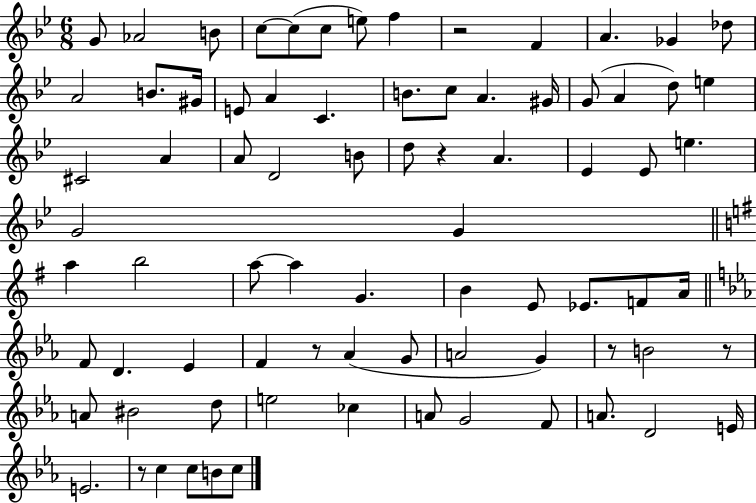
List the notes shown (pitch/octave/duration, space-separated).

G4/e Ab4/h B4/e C5/e C5/e C5/e E5/e F5/q R/h F4/q A4/q. Gb4/q Db5/e A4/h B4/e. G#4/s E4/e A4/q C4/q. B4/e. C5/e A4/q. G#4/s G4/e A4/q D5/e E5/q C#4/h A4/q A4/e D4/h B4/e D5/e R/q A4/q. Eb4/q Eb4/e E5/q. G4/h G4/q A5/q B5/h A5/e A5/q G4/q. B4/q E4/e Eb4/e. F4/e A4/s F4/e D4/q. Eb4/q F4/q R/e Ab4/q G4/e A4/h G4/q R/e B4/h R/e A4/e B#4/h D5/e E5/h Cb5/q A4/e G4/h F4/e A4/e. D4/h E4/s E4/h. R/e C5/q C5/e B4/e C5/e